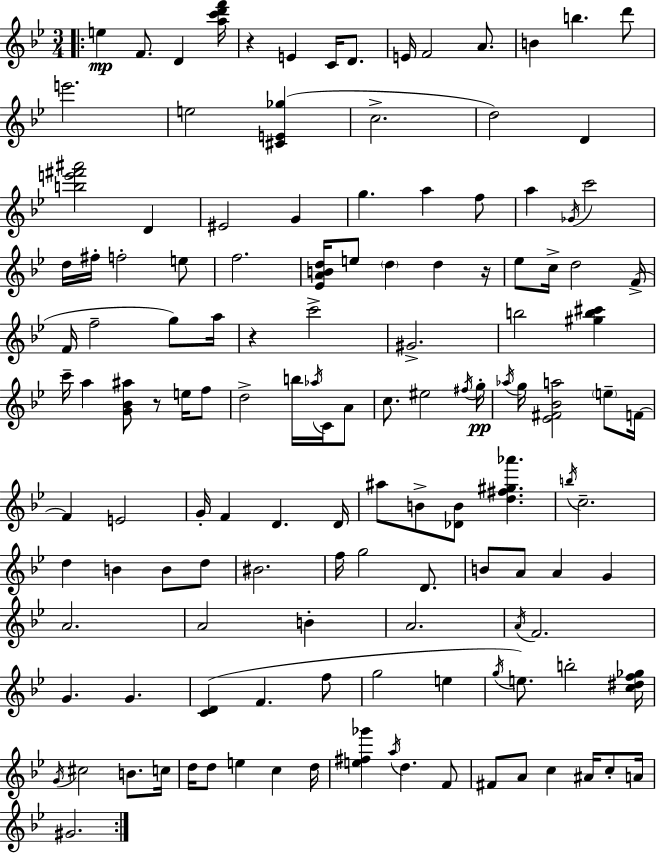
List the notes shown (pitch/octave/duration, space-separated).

E5/q F4/e. D4/q [A5,C6,D6,F6]/s R/q E4/q C4/s D4/e. E4/s F4/h A4/e. B4/q B5/q. D6/e E6/h. E5/h [C#4,E4,Gb5]/q C5/h. D5/h D4/q [B5,E6,F#6,A#6]/h D4/q E#4/h G4/q G5/q. A5/q F5/e A5/q {Gb4/s} C6/h D5/s F#5/s F5/h E5/e F5/h. [Eb4,A4,B4,D5]/s E5/e D5/q D5/q R/s Eb5/e C5/s D5/h F4/s F4/s F5/h G5/e A5/s R/q C6/h G#4/h. B5/h [G#5,B5,C#6]/q C6/s A5/q [G4,Bb4,A#5]/e R/e E5/s F5/e D5/h B5/s {Ab5/s} C4/s A4/e C5/e. E#5/h {F#5/s} G5/s {Ab5/s} G5/s [Eb4,F#4,Bb4,A5]/h E5/e F4/s F4/q E4/h G4/s F4/q D4/q. D4/s A#5/e B4/e [Db4,B4]/e [D5,F#5,G#5,Ab6]/q. {B5/s} C5/h. D5/q B4/q B4/e D5/e B#4/h. F5/s G5/h D4/e. B4/e A4/e A4/q G4/q A4/h. A4/h B4/q A4/h. {A4/s} F4/h. G4/q. G4/q. [C4,D4]/q F4/q. F5/e G5/h E5/q {G5/s} E5/e. B5/h [C5,D#5,F5,Gb5]/s {G4/s} C#5/h B4/e. C5/s D5/s D5/e E5/q C5/q D5/s [E5,F#5,Gb6]/q {A5/s} D5/q. F4/e F#4/e A4/e C5/q A#4/s C5/e A4/s G#4/h.